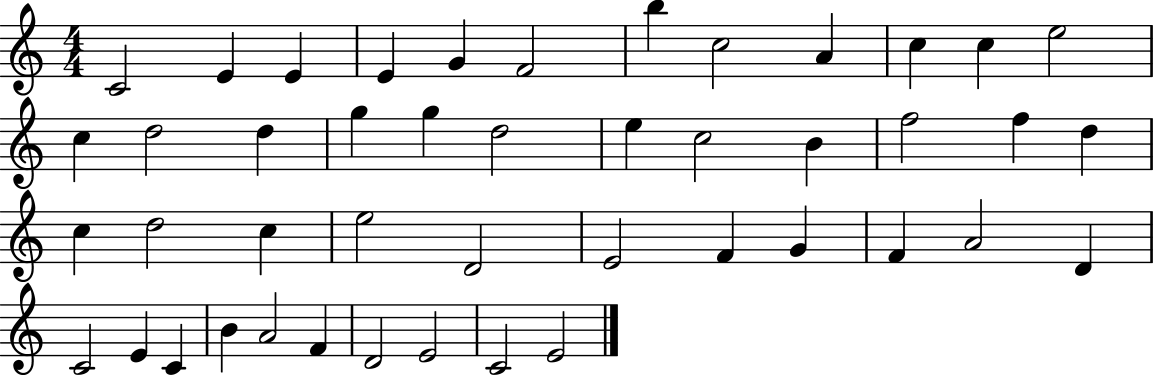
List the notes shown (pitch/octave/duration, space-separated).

C4/h E4/q E4/q E4/q G4/q F4/h B5/q C5/h A4/q C5/q C5/q E5/h C5/q D5/h D5/q G5/q G5/q D5/h E5/q C5/h B4/q F5/h F5/q D5/q C5/q D5/h C5/q E5/h D4/h E4/h F4/q G4/q F4/q A4/h D4/q C4/h E4/q C4/q B4/q A4/h F4/q D4/h E4/h C4/h E4/h